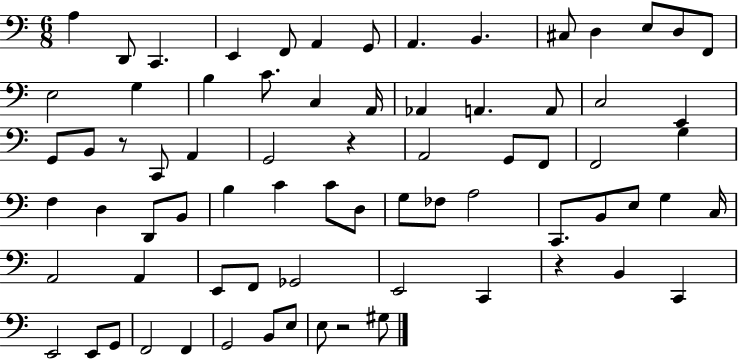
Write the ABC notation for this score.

X:1
T:
M:6/8
L:1/8
K:C clef=bass
A,2 D,, C,,3 | E,,2 F,, A,,2 G,, | A,,3 B,,3 | ^C, D,2 E, D, F,, |
E,4 G,2 | B,2 C3/2 C,2 A,,/2 | _A,,2 =A,,3 =A,, | C,4 E,,2 |
G,, B,, z C,, A,,2 | G,,4 z2 | A,,4 G,, F,, | F,,4 G,2 |
F,2 D,2 D,, B,, | B,2 C2 C D, | G, _F, A,4 | C,,3/2 B,, E, G,2 C,/2 |
A,,4 A,,2 | E,, F,, _G,,4 | E,,4 C,,2 | z2 B,,2 C,,2 |
E,,4 E,, G,, | F,,4 F,,2 | G,,4 B,, E, | E, z4 ^G, |]